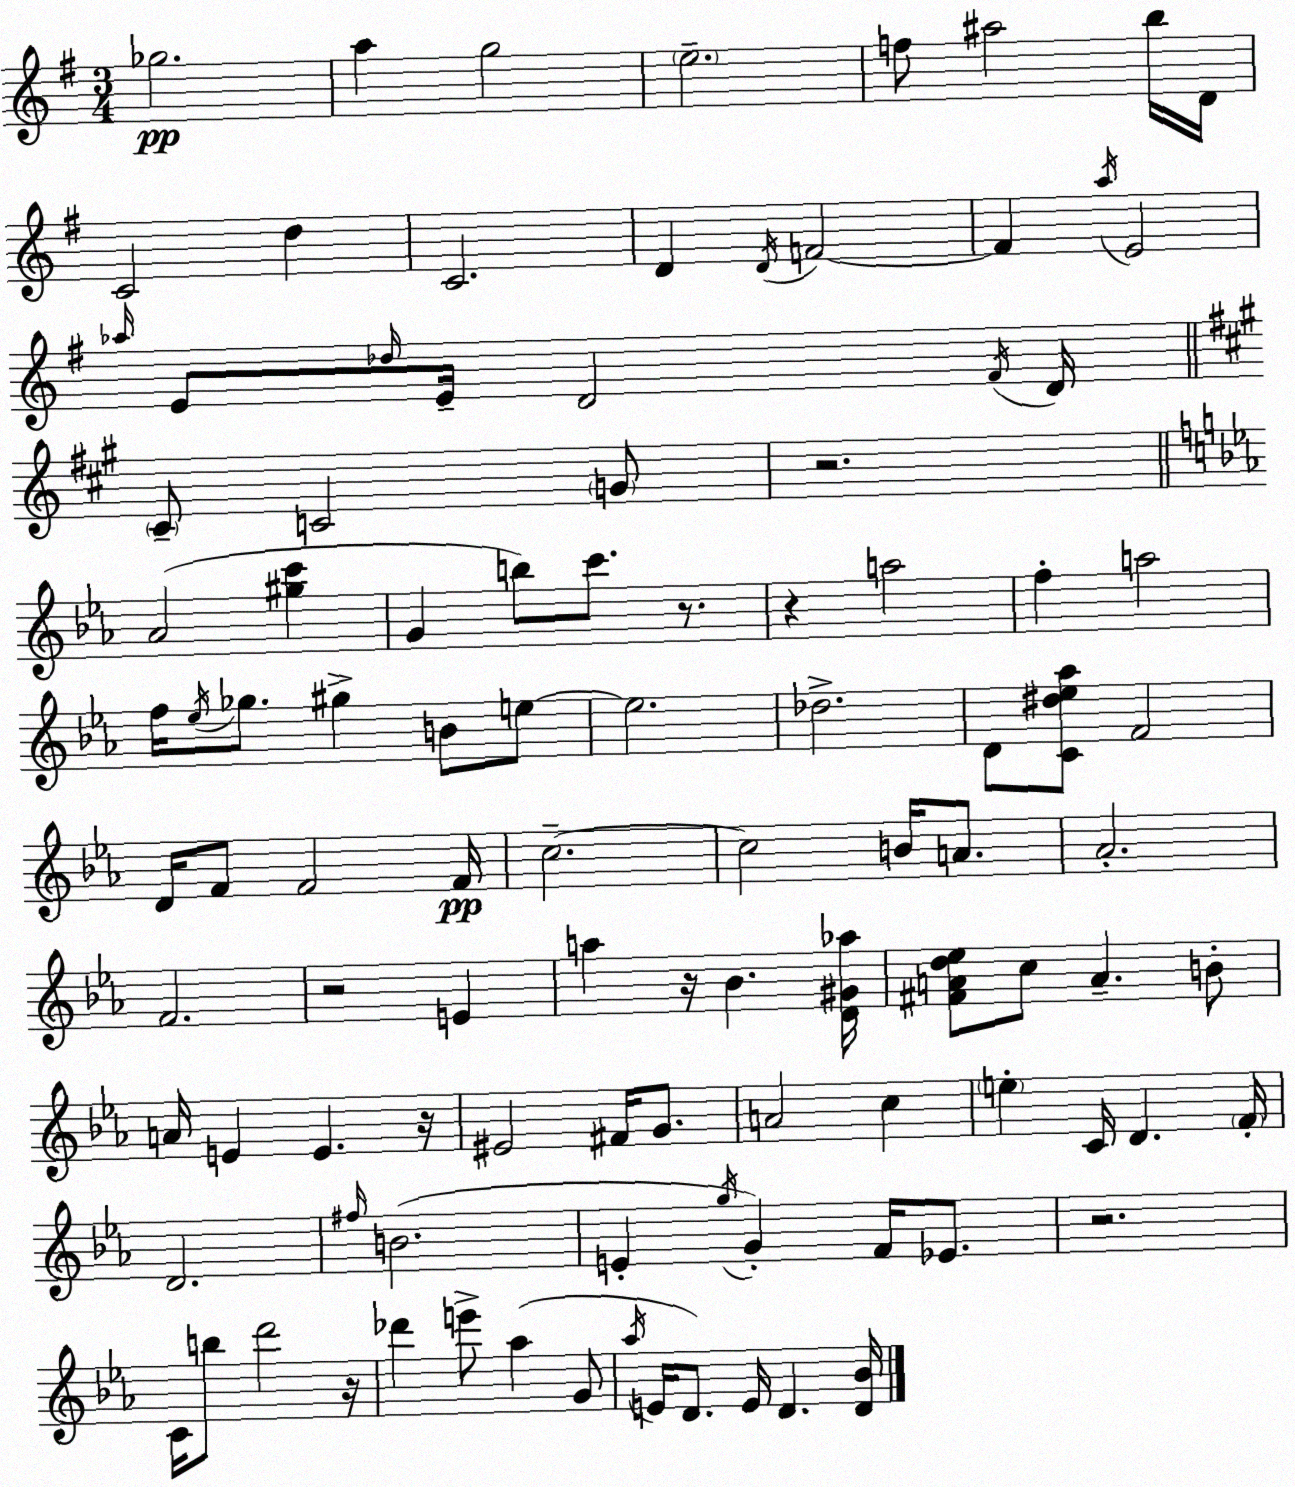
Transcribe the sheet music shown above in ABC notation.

X:1
T:
M:3/4
L:1/8
K:G
!pp!_g6 | a2 g4 | !tenuto!e6 | =f ^a4 b/2 D/2 |
C4 d2 | C6 | D2 {/D/2} =F4- | =F2 {/a/2} E4 |
{_a/2} E {_d/2} !tenuto!E/2 =D4 {/F/2} =D/2 ||
K:A
!tenuto!C =C4 =G | z6 ||
K:Cm
(A4 [^gc']2 | G2 =b) c'3/2 z3/2 | z2 =a4 | .f2 =a4 |
f/2 {/e/2} _g3/2 !accent!^g2 =B =e- | =e6 | !accent!_d6 | D [C^dea] F4 |
D/2 F F4 !pp!F/2 | !tenuto!c6- | c4 =B/2 =A3/2 | .A6 |
F6 | z4 =E2 | =a2 z/2 B3 [D^G_a]/2 | [^F=Ade] c !tenuto!=A3 .=B |
=A/2 =E2 =E3 z/2 | ^E4 ^F/2 G3/2 | =A4 c2 | .=e2 C/2 D3 .F/2 |
D6 | {^f/2} (=B6 | .=E2 {/g/2} .G2) F/2 _E3/2 | z6 |
C/2 =b d'4 z/2 | _d'2 !accent!=e' (a2 G | {/a/2} =E/2 D3/2) =E/2 D3 [DB]/2 |]